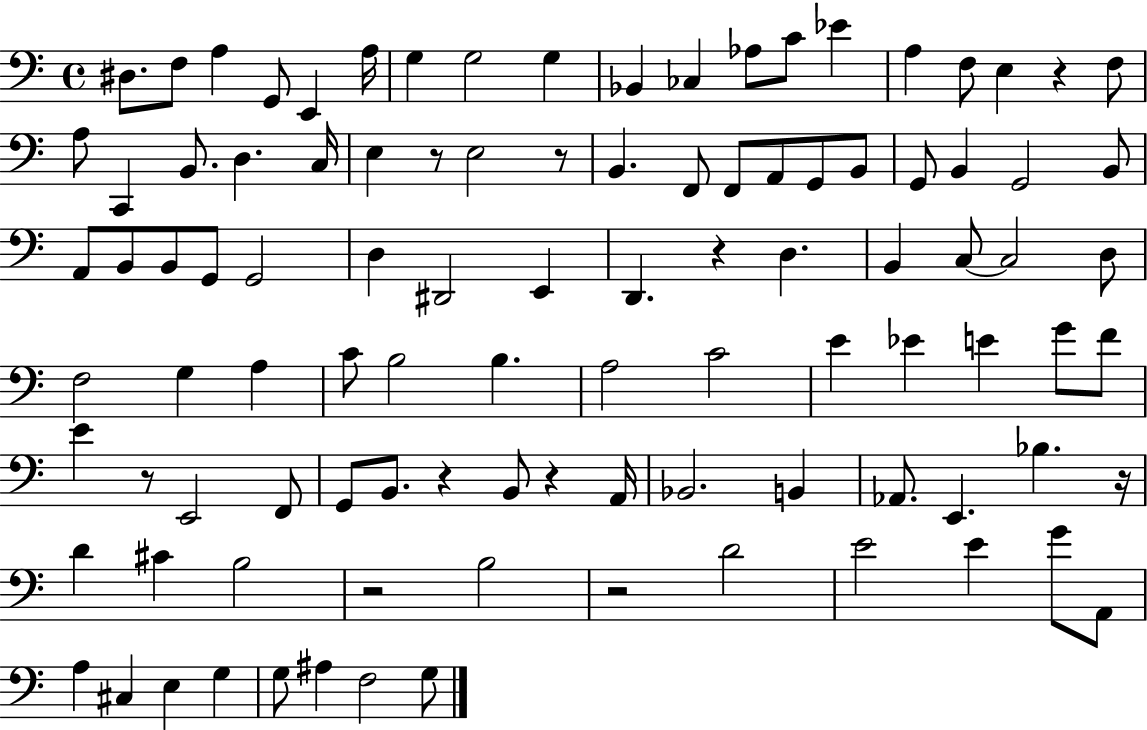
D#3/e. F3/e A3/q G2/e E2/q A3/s G3/q G3/h G3/q Bb2/q Cb3/q Ab3/e C4/e Eb4/q A3/q F3/e E3/q R/q F3/e A3/e C2/q B2/e. D3/q. C3/s E3/q R/e E3/h R/e B2/q. F2/e F2/e A2/e G2/e B2/e G2/e B2/q G2/h B2/e A2/e B2/e B2/e G2/e G2/h D3/q D#2/h E2/q D2/q. R/q D3/q. B2/q C3/e C3/h D3/e F3/h G3/q A3/q C4/e B3/h B3/q. A3/h C4/h E4/q Eb4/q E4/q G4/e F4/e E4/q R/e E2/h F2/e G2/e B2/e. R/q B2/e R/q A2/s Bb2/h. B2/q Ab2/e. E2/q. Bb3/q. R/s D4/q C#4/q B3/h R/h B3/h R/h D4/h E4/h E4/q G4/e A2/e A3/q C#3/q E3/q G3/q G3/e A#3/q F3/h G3/e